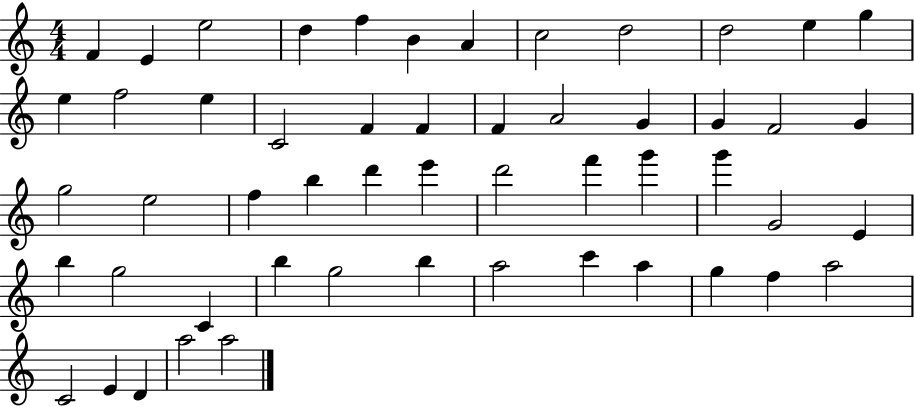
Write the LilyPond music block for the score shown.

{
  \clef treble
  \numericTimeSignature
  \time 4/4
  \key c \major
  f'4 e'4 e''2 | d''4 f''4 b'4 a'4 | c''2 d''2 | d''2 e''4 g''4 | \break e''4 f''2 e''4 | c'2 f'4 f'4 | f'4 a'2 g'4 | g'4 f'2 g'4 | \break g''2 e''2 | f''4 b''4 d'''4 e'''4 | d'''2 f'''4 g'''4 | g'''4 g'2 e'4 | \break b''4 g''2 c'4 | b''4 g''2 b''4 | a''2 c'''4 a''4 | g''4 f''4 a''2 | \break c'2 e'4 d'4 | a''2 a''2 | \bar "|."
}